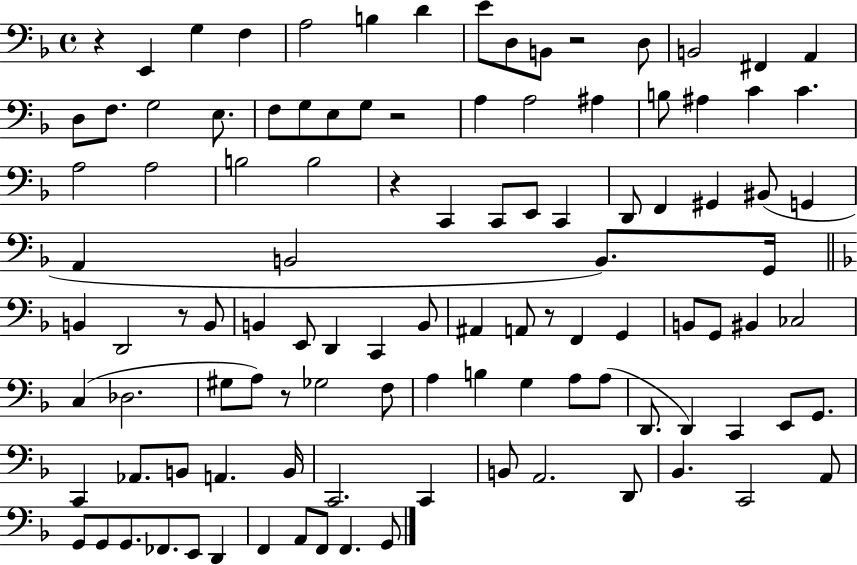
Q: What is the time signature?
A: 4/4